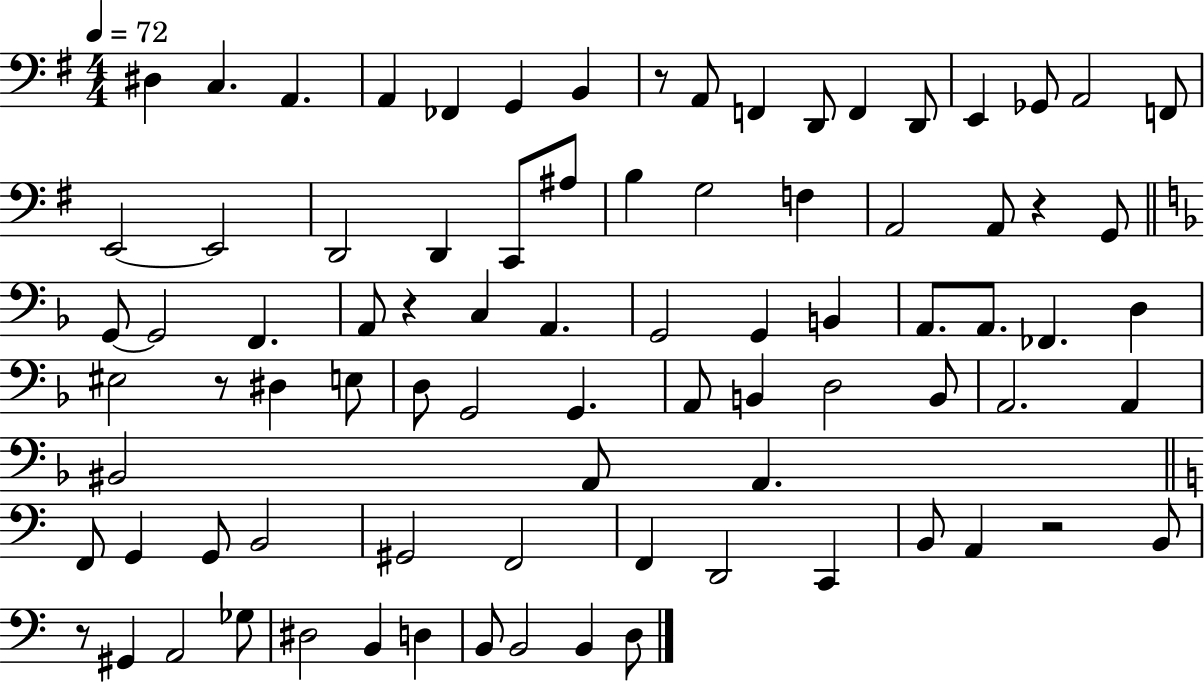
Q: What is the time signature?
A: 4/4